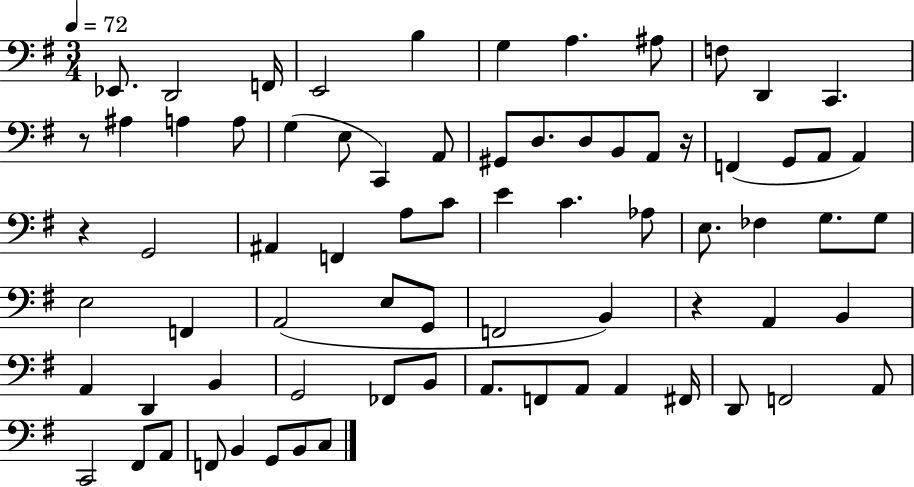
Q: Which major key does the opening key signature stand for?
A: G major